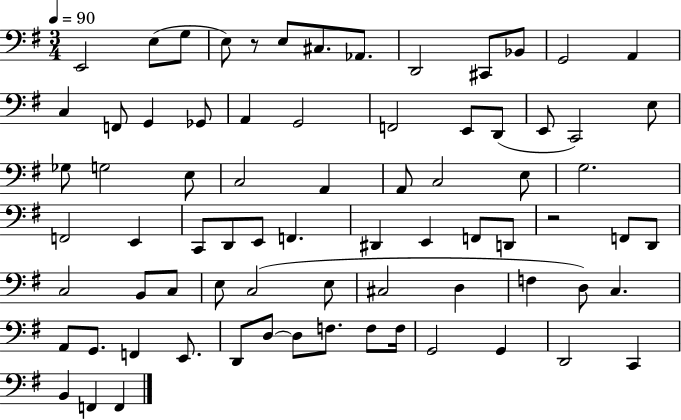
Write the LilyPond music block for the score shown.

{
  \clef bass
  \numericTimeSignature
  \time 3/4
  \key g \major
  \tempo 4 = 90
  e,2 e8( g8 | e8) r8 e8 cis8. aes,8. | d,2 cis,8 bes,8 | g,2 a,4 | \break c4 f,8 g,4 ges,8 | a,4 g,2 | f,2 e,8 d,8( | e,8 c,2) e8 | \break ges8 g2 e8 | c2 a,4 | a,8 c2 e8 | g2. | \break f,2 e,4 | c,8 d,8 e,8 f,4. | dis,4 e,4 f,8 d,8 | r2 f,8 d,8 | \break c2 b,8 c8 | e8 c2( e8 | cis2 d4 | f4 d8) c4. | \break a,8 g,8. f,4 e,8. | d,8 d8~ d8 f8. f8 f16 | g,2 g,4 | d,2 c,4 | \break b,4 f,4 f,4 | \bar "|."
}